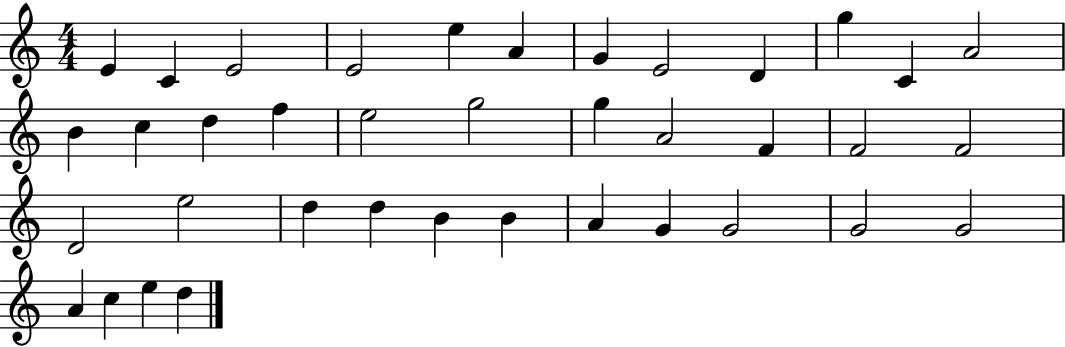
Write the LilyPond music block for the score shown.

{
  \clef treble
  \numericTimeSignature
  \time 4/4
  \key c \major
  e'4 c'4 e'2 | e'2 e''4 a'4 | g'4 e'2 d'4 | g''4 c'4 a'2 | \break b'4 c''4 d''4 f''4 | e''2 g''2 | g''4 a'2 f'4 | f'2 f'2 | \break d'2 e''2 | d''4 d''4 b'4 b'4 | a'4 g'4 g'2 | g'2 g'2 | \break a'4 c''4 e''4 d''4 | \bar "|."
}